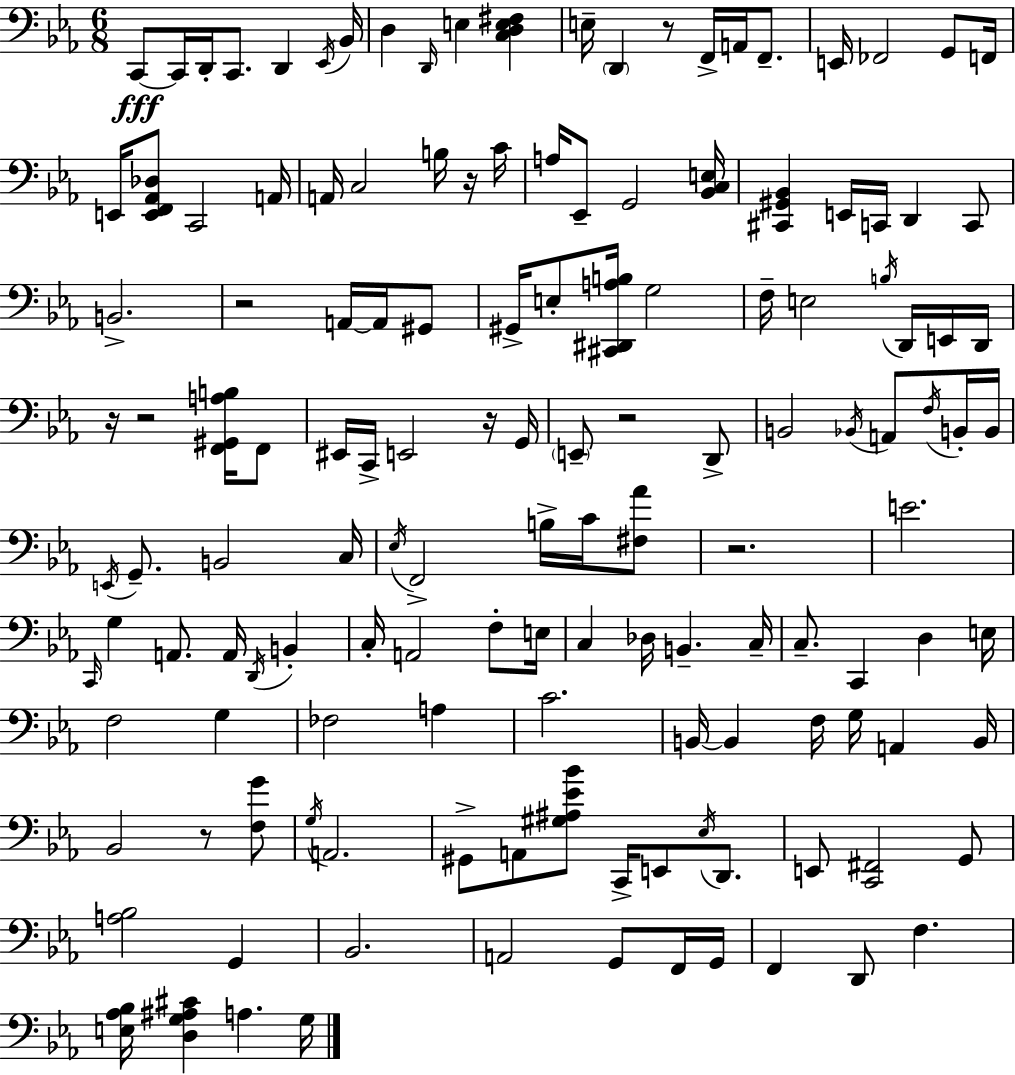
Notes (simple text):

C2/e C2/s D2/s C2/e. D2/q {Eb2/s} Bb2/s D3/q {D2/s} E3/q [C3,D3,E3,F#3]/q E3/s D2/q R/e F2/s A2/s F2/e. E2/s Fb2/h G2/e F2/s E2/s [E2,F2,Ab2,Db3]/e C2/h A2/s A2/s C3/h B3/s R/s C4/s A3/s Eb2/e G2/h [Bb2,C3,E3]/s [C#2,G#2,Bb2]/q E2/s C2/s D2/q C2/e B2/h. R/h A2/s A2/s G#2/e G#2/s E3/e [C#2,D#2,A3,B3]/s G3/h F3/s E3/h {B3/s} D2/s E2/s D2/s R/s R/h [F2,G#2,A3,B3]/s F2/e E#2/s C2/s E2/h R/s G2/s E2/e R/h D2/e B2/h {Bb2/s} A2/e {F3/s} B2/s B2/s {E2/s} G2/e. B2/h C3/s {Eb3/s} F2/h B3/s C4/s [F#3,Ab4]/e R/h. E4/h. {C2/s} G3/q A2/e. A2/s {D2/s} B2/q C3/s A2/h F3/e E3/s C3/q Db3/s B2/q. C3/s C3/e. C2/q D3/q E3/s F3/h G3/q Fb3/h A3/q C4/h. B2/s B2/q F3/s G3/s A2/q B2/s Bb2/h R/e [F3,G4]/e {G3/s} A2/h. G#2/e A2/e [G#3,A#3,Eb4,Bb4]/e C2/s E2/e {Eb3/s} D2/e. E2/e [C2,F#2]/h G2/e [A3,Bb3]/h G2/q Bb2/h. A2/h G2/e F2/s G2/s F2/q D2/e F3/q. [E3,Ab3,Bb3]/s [D3,G3,A#3,C#4]/q A3/q. G3/s